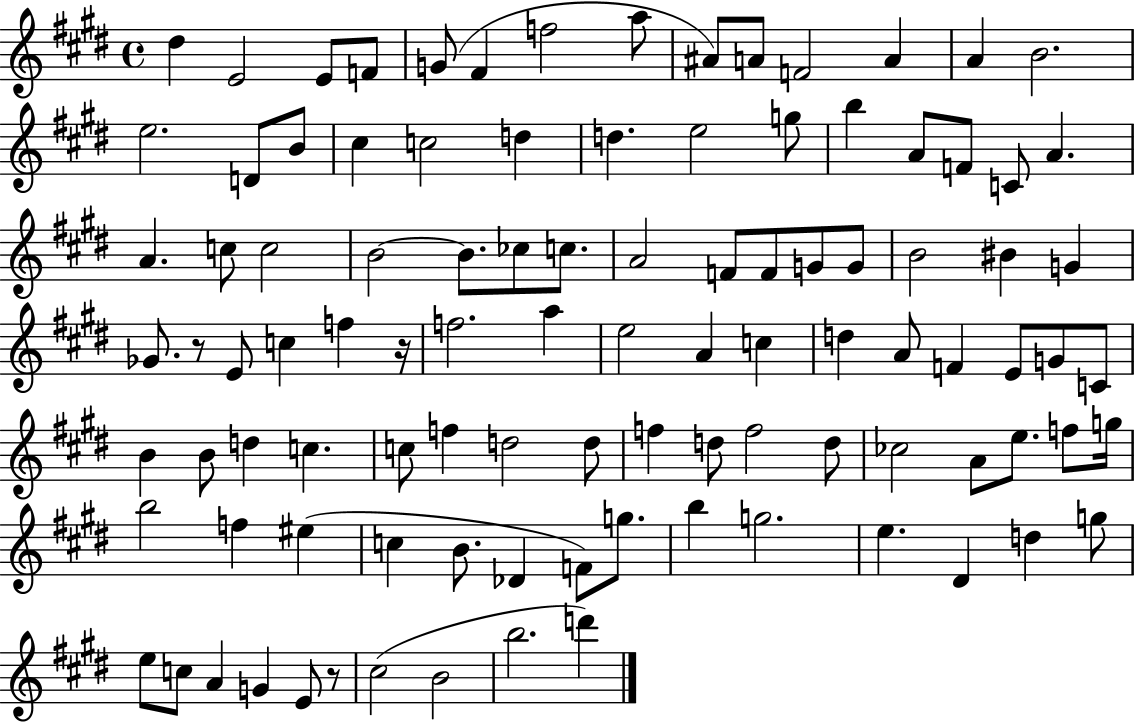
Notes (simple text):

D#5/q E4/h E4/e F4/e G4/e F#4/q F5/h A5/e A#4/e A4/e F4/h A4/q A4/q B4/h. E5/h. D4/e B4/e C#5/q C5/h D5/q D5/q. E5/h G5/e B5/q A4/e F4/e C4/e A4/q. A4/q. C5/e C5/h B4/h B4/e. Cb5/e C5/e. A4/h F4/e F4/e G4/e G4/e B4/h B#4/q G4/q Gb4/e. R/e E4/e C5/q F5/q R/s F5/h. A5/q E5/h A4/q C5/q D5/q A4/e F4/q E4/e G4/e C4/e B4/q B4/e D5/q C5/q. C5/e F5/q D5/h D5/e F5/q D5/e F5/h D5/e Cb5/h A4/e E5/e. F5/e G5/s B5/h F5/q E#5/q C5/q B4/e. Db4/q F4/e G5/e. B5/q G5/h. E5/q. D#4/q D5/q G5/e E5/e C5/e A4/q G4/q E4/e R/e C#5/h B4/h B5/h. D6/q